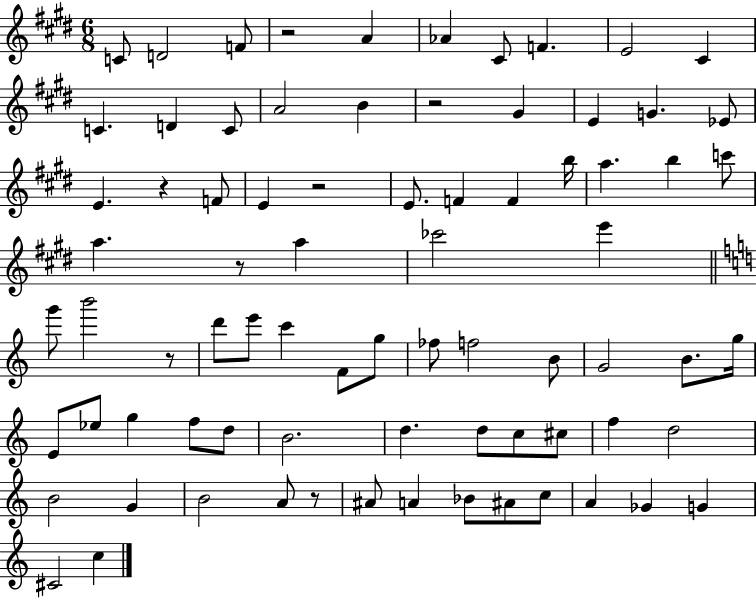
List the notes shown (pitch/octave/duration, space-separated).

C4/e D4/h F4/e R/h A4/q Ab4/q C#4/e F4/q. E4/h C#4/q C4/q. D4/q C4/e A4/h B4/q R/h G#4/q E4/q G4/q. Eb4/e E4/q. R/q F4/e E4/q R/h E4/e. F4/q F4/q B5/s A5/q. B5/q C6/e A5/q. R/e A5/q Cb6/h E6/q G6/e B6/h R/e D6/e E6/e C6/q F4/e G5/e Fb5/e F5/h B4/e G4/h B4/e. G5/s E4/e Eb5/e G5/q F5/e D5/e B4/h. D5/q. D5/e C5/e C#5/e F5/q D5/h B4/h G4/q B4/h A4/e R/e A#4/e A4/q Bb4/e A#4/e C5/e A4/q Gb4/q G4/q C#4/h C5/q